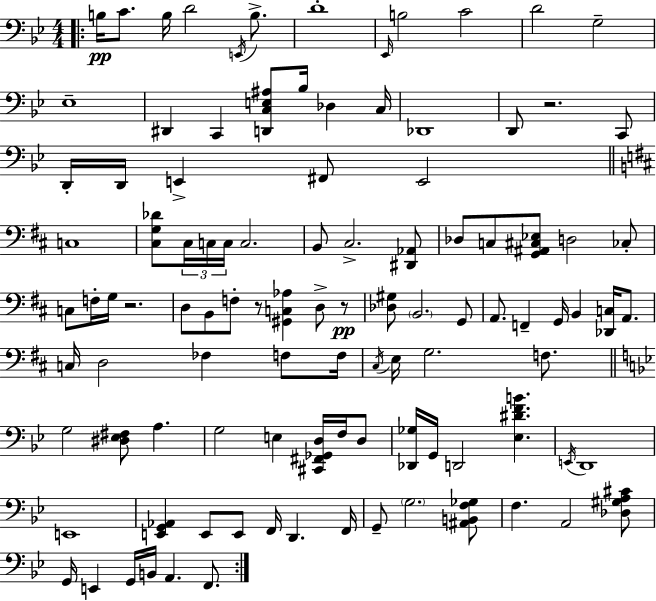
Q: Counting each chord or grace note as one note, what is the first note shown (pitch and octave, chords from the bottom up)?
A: B3